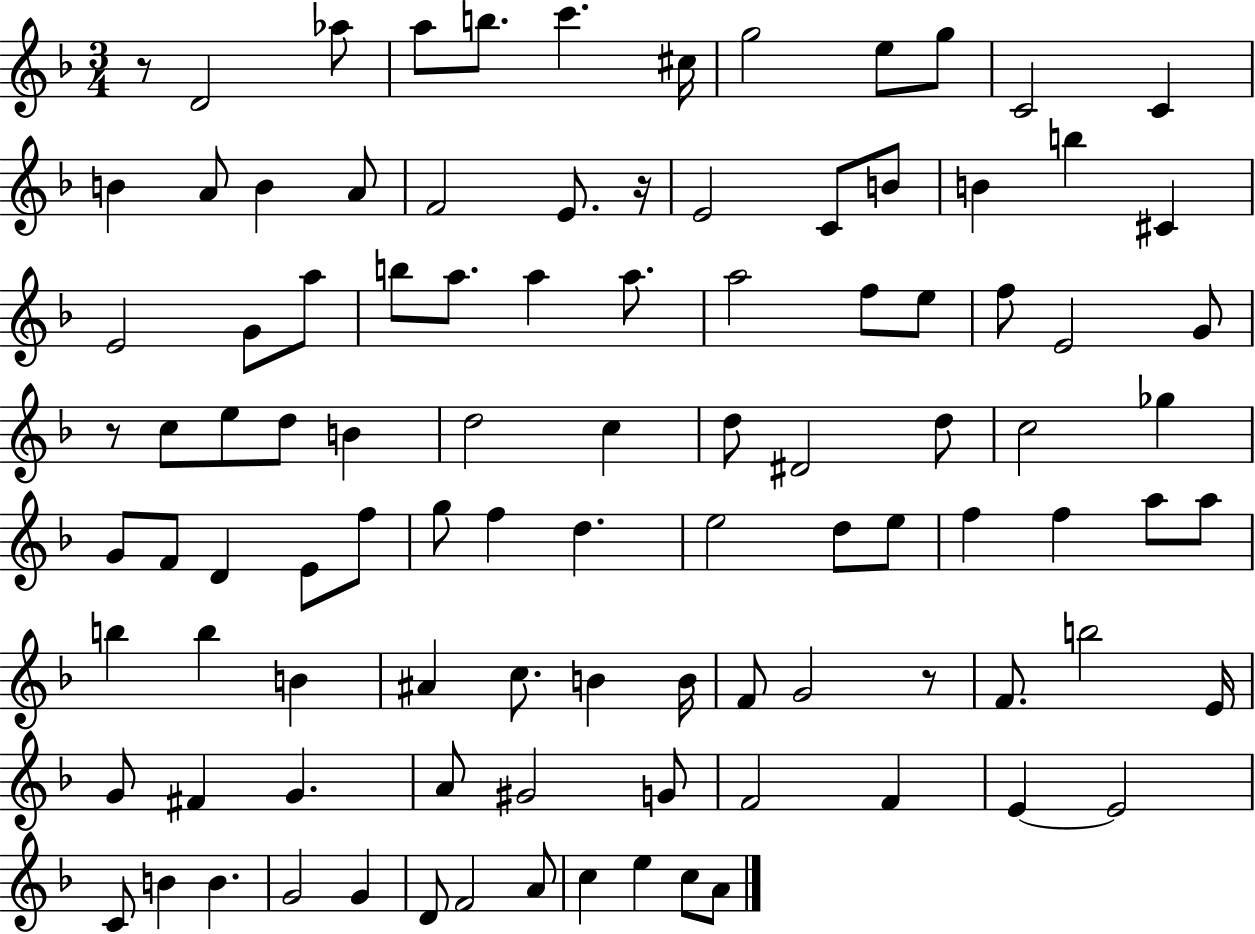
X:1
T:
M:3/4
L:1/8
K:F
z D4 _a | a =b3/2 c'3 ^c/2 | g4 e g | C4 C2 |
=B2 A =B2 A | F4 E3/2 z/2 | E4 C =B | =B2 =b2 ^C2 |
E4 G a | =b a3/2 a2 a3/2 | a4 f e | f E4 G |
z c e d =B2 | d4 c2 | d ^D4 =d | c4 _g2 |
G F D2 E f | g f2 d3 | e4 d e | f2 f2 a a |
=b2 =b2 =B2 | ^A2 c3/2 =B2 =B/2 | F G4 z | F3/2 =b4 E/2 |
G ^F2 G3 | A ^G4 =G | F4 F2 | E2- E4 |
C =B2 =B3 | G4 G2 | D F4 A | c2 e2 c A |]